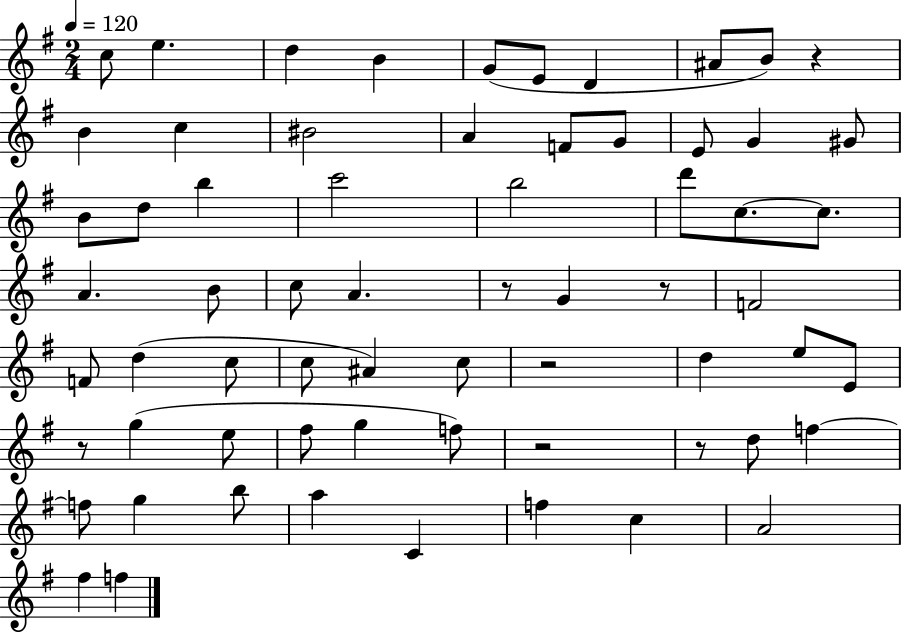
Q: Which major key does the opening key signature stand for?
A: G major